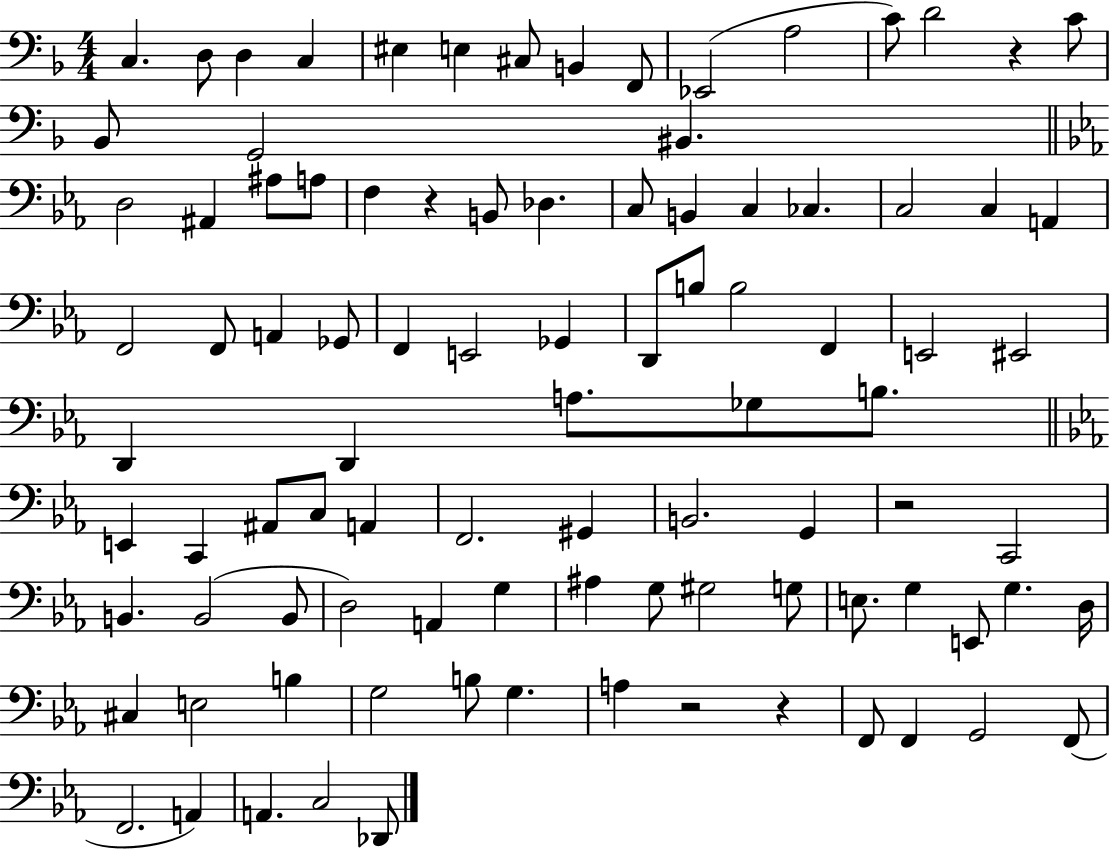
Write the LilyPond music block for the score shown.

{
  \clef bass
  \numericTimeSignature
  \time 4/4
  \key f \major
  c4. d8 d4 c4 | eis4 e4 cis8 b,4 f,8 | ees,2( a2 | c'8) d'2 r4 c'8 | \break bes,8 g,2 bis,4. | \bar "||" \break \key ees \major d2 ais,4 ais8 a8 | f4 r4 b,8 des4. | c8 b,4 c4 ces4. | c2 c4 a,4 | \break f,2 f,8 a,4 ges,8 | f,4 e,2 ges,4 | d,8 b8 b2 f,4 | e,2 eis,2 | \break d,4 d,4 a8. ges8 b8. | \bar "||" \break \key c \minor e,4 c,4 ais,8 c8 a,4 | f,2. gis,4 | b,2. g,4 | r2 c,2 | \break b,4. b,2( b,8 | d2) a,4 g4 | ais4 g8 gis2 g8 | e8. g4 e,8 g4. d16 | \break cis4 e2 b4 | g2 b8 g4. | a4 r2 r4 | f,8 f,4 g,2 f,8( | \break f,2. a,4) | a,4. c2 des,8 | \bar "|."
}